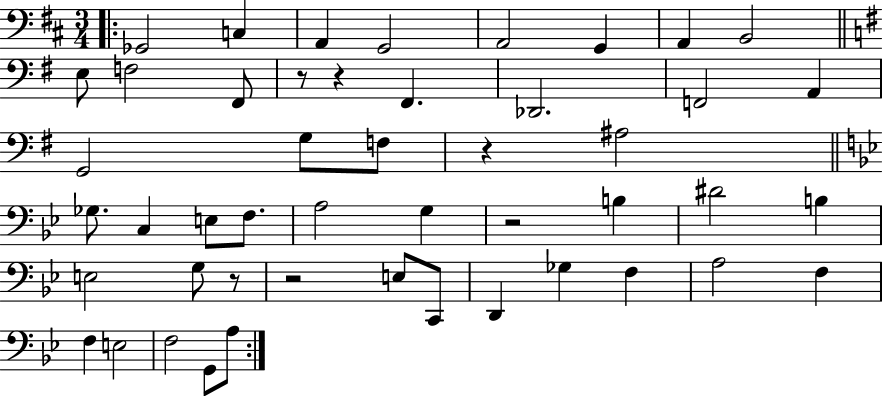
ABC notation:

X:1
T:
M:3/4
L:1/8
K:D clef=bass
|: _G,,4 =C,2 | A,,2 G,,4 | A,,4 G,,2 | A,,2 B,,4 ||
K:G clef=bass
E, =F,4 ^F,, | z z2 F,,3 | _D,,6 | =F,,4 A,,2 |
G,,4 G, =F, | z2 ^A,4 ||
K:Bb clef=bass
_G,3/2 C,2 =E, F,3/2 | A,4 G,2 | z4 =B,2 | ^D4 =B,2 |
=E,4 G, z | z4 =E, C,, | D,,2 _G,2 F,2 | A,4 F,2 |
F,2 =E,4 | F,4 G,, A, :|